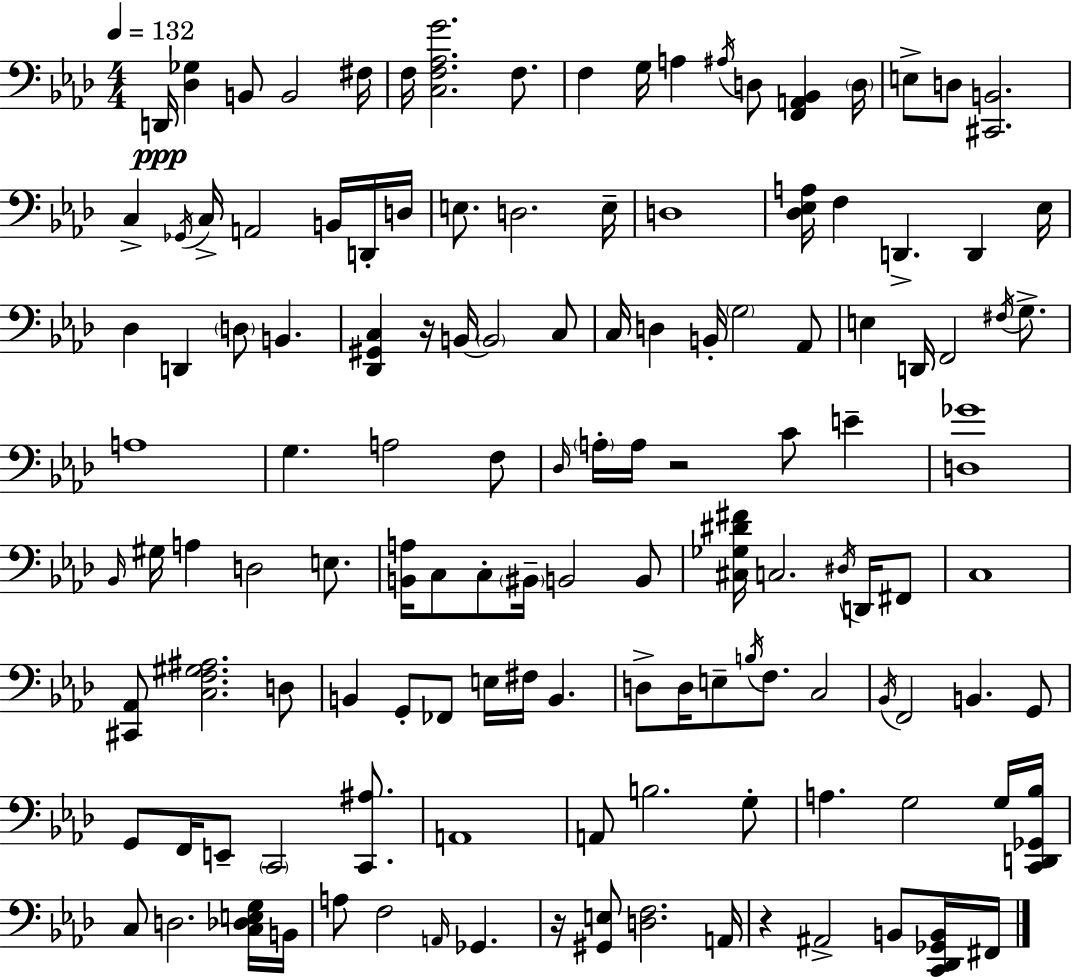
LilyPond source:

{
  \clef bass
  \numericTimeSignature
  \time 4/4
  \key f \minor
  \tempo 4 = 132
  d,16\ppp <des ges>4 b,8 b,2 fis16 | f16 <c f aes g'>2. f8. | f4 g16 a4 \acciaccatura { ais16 } d8 <f, a, bes,>4 \parenthesize d16 | e8-> d8 <cis, b,>2. | \break c4-> \acciaccatura { ges,16 } c16-> a,2 b,16 d,16-. d16 | e8. d2. e16-- | d1 | <des ees a>16 f4 d,4.-> d,4 ees16 | \break des4 d,4 \parenthesize d8 b,4. | <des, gis, c>4 r16 b,16~ \parenthesize b,2 c8 | c16 d4 b,16-. \parenthesize g2 aes,8 | e4 d,16 f,2 \acciaccatura { fis16 } g8.-> | \break a1 | g4. a2 f8 | \grace { des16 } \parenthesize a16-. a16 r2 c'8 e'4-- | <d ges'>1 | \break \grace { bes,16 } gis16 a4 d2 e8. | <b, a>16 c8 c8-. \parenthesize bis,16-- b,2 b,8 | <cis ges dis' fis'>16 c2. \acciaccatura { dis16 } d,16 fis,8 | c1 | \break <cis, aes,>8 <c f gis ais>2. d8 | b,4 g,8-. fes,8 e16 fis16 b,4. | d8-> d16 e8-- \acciaccatura { b16 } f8. c2 | \acciaccatura { bes,16 } f,2 b,4. g,8 | \break g,8 f,16 e,8-- \parenthesize c,2 <c, ais>8. | a,1 | a,8 b2. g8-. | a4. g2 g16 <c, d, ges, bes>16 | \break c8 d2. <c des e g>16 b,16 | a8 f2 \grace { a,16 } ges,4. | r16 <gis, e>8 <d f>2. a,16 | r4 ais,2-> b,8 <c, des, ges, b,>16 fis,16 | \break \bar "|."
}